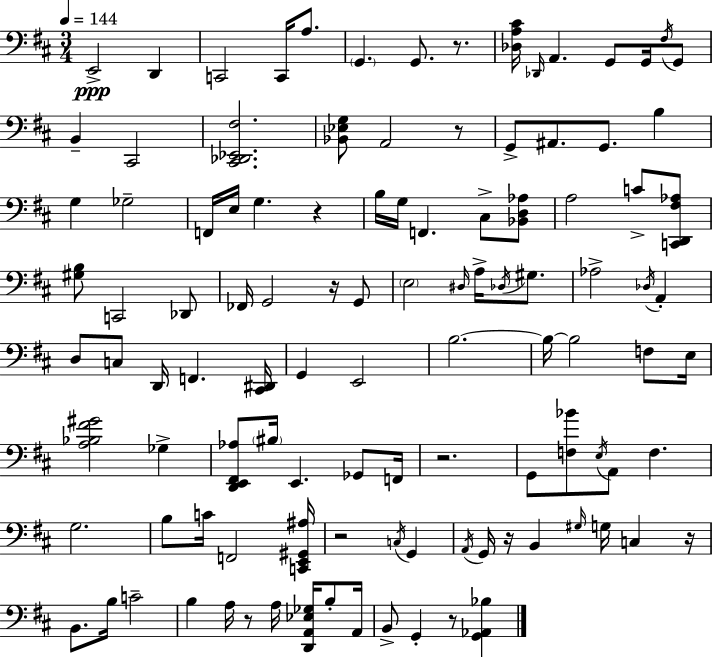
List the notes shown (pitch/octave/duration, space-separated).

E2/h D2/q C2/h C2/s A3/e. G2/q. G2/e. R/e. [Db3,A3,C#4]/s {Db2/s} A2/q. G2/e G2/s {F#3/s} G2/e B2/q C#2/h [C#2,Db2,Eb2,F#3]/h. [Bb2,Eb3,G3]/e A2/h R/e G2/e A#2/e. G2/e. B3/q G3/q Gb3/h F2/s E3/s G3/q. R/q B3/s G3/s F2/q. C#3/e [Bb2,D3,Ab3]/e A3/h C4/e [C2,D2,F#3,Ab3]/e [G#3,B3]/e C2/h Db2/e Fb2/s G2/h R/s G2/e E3/h {D#3/s} A3/s {Db3/s} G#3/e. Ab3/h {Db3/s} A2/q D3/e C3/e D2/s F2/q. [C#2,D#2]/s G2/q E2/h B3/h. B3/s B3/h F3/e E3/s [A3,Bb3,F#4,G#4]/h Gb3/q [D2,E2,F#2,Ab3]/e B#3/s E2/q. Gb2/e F2/s R/h. G2/e [F3,Bb4]/e {E3/s} A2/e F3/q. G3/h. B3/e C4/s F2/h [C2,E2,G#2,A#3]/s R/h {C3/s} G2/q {A2/s} G2/s R/s B2/q {G#3/s} G3/s C3/q R/s B2/e. B3/s C4/h B3/q A3/s R/e A3/s [D2,A2,Eb3,Gb3]/s B3/e A2/s B2/e G2/q R/e [G2,Ab2,Bb3]/q